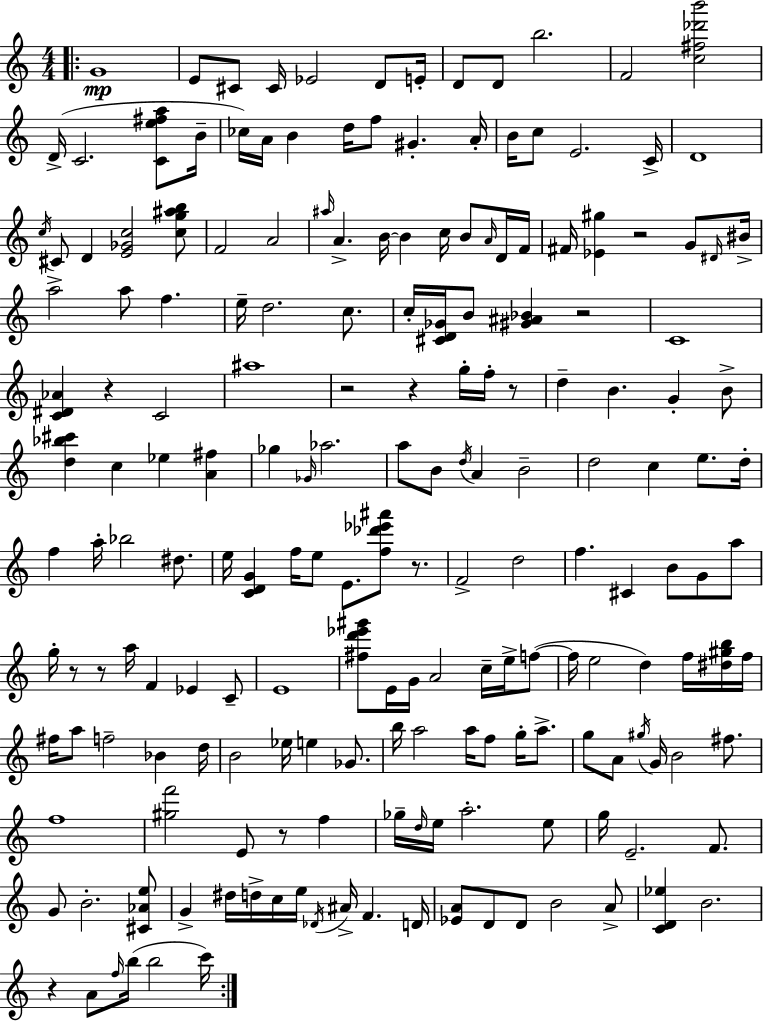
X:1
T:
M:4/4
L:1/8
K:Am
|: !mp!G8 | E ^C ^C/2 _E4 D .=E/2 | D D b6 | F4 [c^f_d'b']4 |
(!accent!D/2 C6 [Ce^fa] !tenuto!B/2 | _c/2) A/2 B2 d/2 f .^G3 .A/2 | B/2 c E6 !accent!C/2 | D8 |
{/c/2} ^C D2 [E_G=c]4 [=c=g^ab] | F4 A4 | {^a/2} !accent!=A3 B/2- B2 c/2 B {=A/2} D/2 F/2 | ^F/2 [_E^g]2 z4 =G {^D/2} !accent!^B/2 |
!accent!a4 a f3 | !tenuto!e/2 d6 c3/2 | .c/2 [^CD_G]/2 B [^G^A_B]2 z4 | C8 |
[C^D_A]2 z2 C4 | ^a8 | z4 z2 .g/2 .f/2 z | !tenuto!d2 B3 .G2 !accent!B |
[d_b^c']2 =c2 _e2 [A^f]2 | _g2 {_G/2} _a6 | a B {/d/2} A2 !tenuto!B4 | d4 c2 e3/2 .d/2 |
f2 .a/2 _b4 ^d3/2 | e/2 [CDG]2 f/2 e E3/2 [f_d'_e'^a'] z3/2 | !accent!F4 d4 | f3 ^C2 B G a |
.g/2 z z a/2 F2 _E2 !tenuto!C | E8 | [^fd'_e'^g'] =E/2 =G/2 A4 !tenuto!c/2 !accent!=e/2 (=f- | f/2 e4 d2) f/2 [^d^gb]/2 f/2 |
^f/2 a !tenuto!=f4 _B2 d/2 | B4 _e/2 =e2 _G3/2 | b/2 a4 a/2 f .g/2 !accent!a3/2 | g A {/^g/2} =G/2 B4 ^f3/2 |
f8 | [^gf']4 E z f2 | !tenuto!_g/2 {d/2} e/2 .a6 e | g/2 !tenuto!E6 F3/2 |
G .B6 [^C_Ae] | !accent!G2 ^d/2 !accent!=d/2 c/2 e/2 {/_D/2} !accent!^A/2 F3 =D/2 | [_EA] D D B4 !accent!A | [CD_e]2 B6 |
z2 A {f/2} (b/2 b4 c'/2) :|